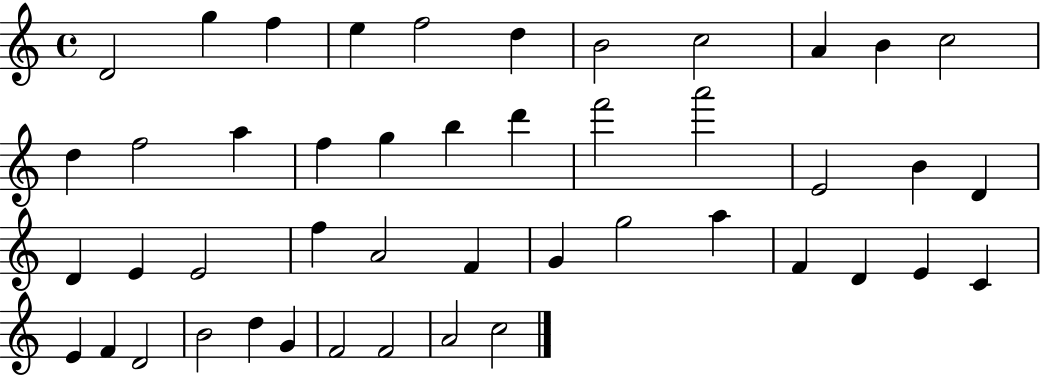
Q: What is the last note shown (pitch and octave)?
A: C5